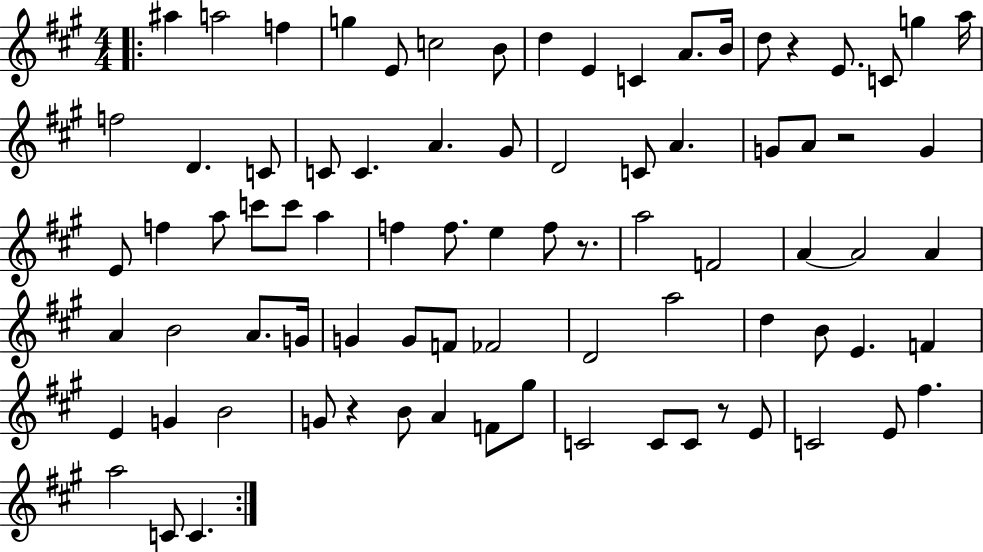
{
  \clef treble
  \numericTimeSignature
  \time 4/4
  \key a \major
  \repeat volta 2 { \bar ".|:" ais''4 a''2 f''4 | g''4 e'8 c''2 b'8 | d''4 e'4 c'4 a'8. b'16 | d''8 r4 e'8. c'8 g''4 a''16 | \break f''2 d'4. c'8 | c'8 c'4. a'4. gis'8 | d'2 c'8 a'4. | g'8 a'8 r2 g'4 | \break e'8 f''4 a''8 c'''8 c'''8 a''4 | f''4 f''8. e''4 f''8 r8. | a''2 f'2 | a'4~ a'2 a'4 | \break a'4 b'2 a'8. g'16 | g'4 g'8 f'8 fes'2 | d'2 a''2 | d''4 b'8 e'4. f'4 | \break e'4 g'4 b'2 | g'8 r4 b'8 a'4 f'8 gis''8 | c'2 c'8 c'8 r8 e'8 | c'2 e'8 fis''4. | \break a''2 c'8 c'4. | }
}